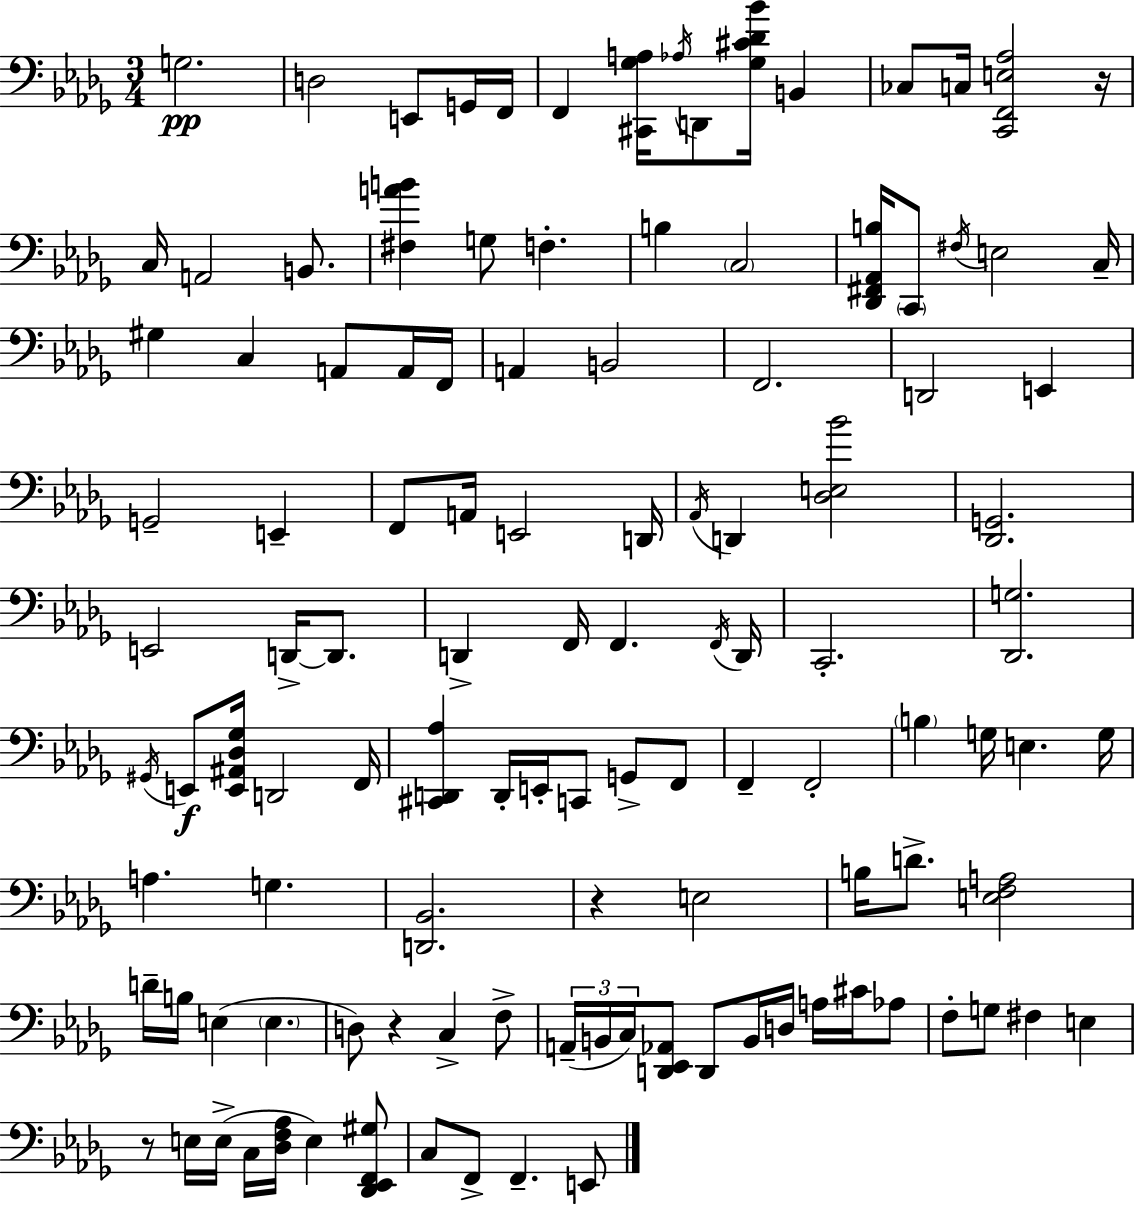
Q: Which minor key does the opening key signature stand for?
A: Bb minor